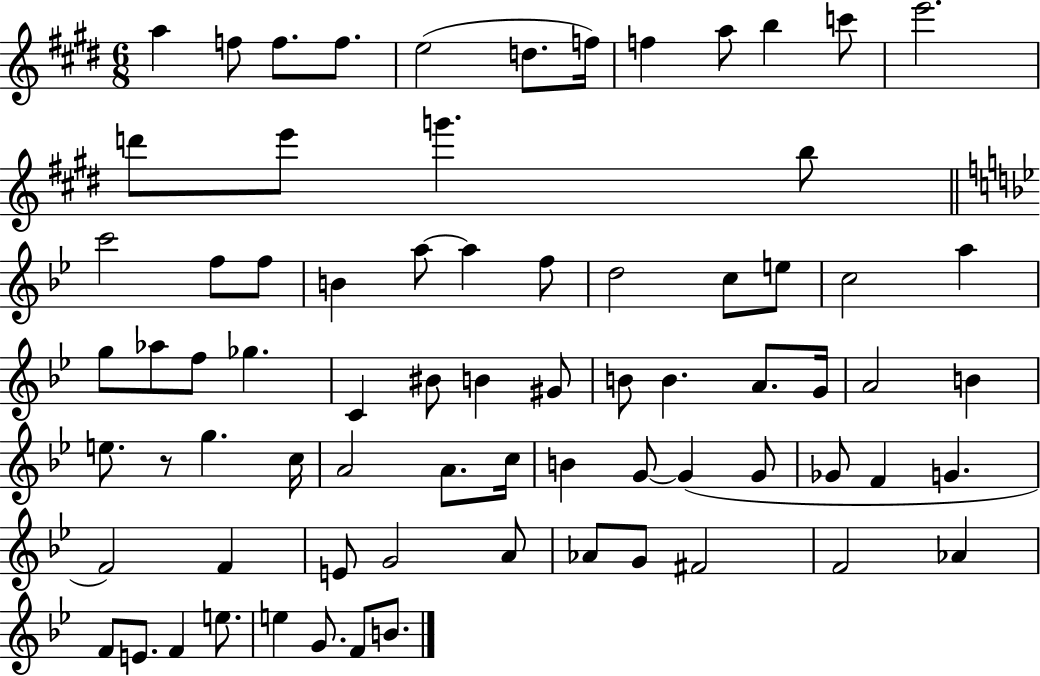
A5/q F5/e F5/e. F5/e. E5/h D5/e. F5/s F5/q A5/e B5/q C6/e E6/h. D6/e E6/e G6/q. B5/e C6/h F5/e F5/e B4/q A5/e A5/q F5/e D5/h C5/e E5/e C5/h A5/q G5/e Ab5/e F5/e Gb5/q. C4/q B#4/e B4/q G#4/e B4/e B4/q. A4/e. G4/s A4/h B4/q E5/e. R/e G5/q. C5/s A4/h A4/e. C5/s B4/q G4/e G4/q G4/e Gb4/e F4/q G4/q. F4/h F4/q E4/e G4/h A4/e Ab4/e G4/e F#4/h F4/h Ab4/q F4/e E4/e. F4/q E5/e. E5/q G4/e. F4/e B4/e.